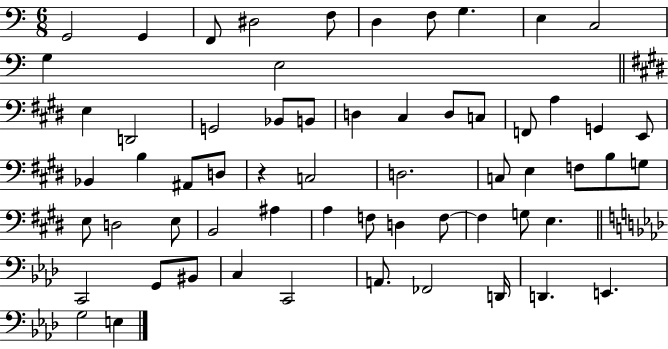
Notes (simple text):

G2/h G2/q F2/e D#3/h F3/e D3/q F3/e G3/q. E3/q C3/h G3/q E3/h E3/q D2/h G2/h Bb2/e B2/e D3/q C#3/q D3/e C3/e F2/e A3/q G2/q E2/e Bb2/q B3/q A#2/e D3/e R/q C3/h D3/h. C3/e E3/q F3/e B3/e G3/e E3/e D3/h E3/e B2/h A#3/q A3/q F3/e D3/q F3/e F3/q G3/e E3/q. C2/h G2/e B#2/e C3/q C2/h A2/e. Fb2/h D2/s D2/q. E2/q. G3/h E3/q